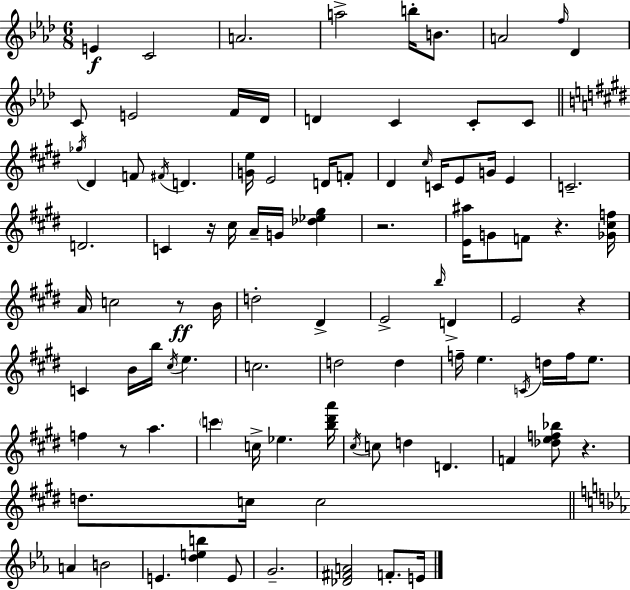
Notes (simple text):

E4/q C4/h A4/h. A5/h B5/s B4/e. A4/h {F5/s} Db4/q C4/e E4/h F4/s Db4/s D4/q C4/q C4/e C4/e {Gb5/s} D#4/q F4/e {F#4/s} D4/q. [G4,E5]/s E4/h D4/s F4/e D#4/q {C#5/s} C4/s E4/e G4/s E4/q C4/h. D4/h. C4/q R/s C#5/s A4/s G4/s [Db5,Eb5,G#5]/q R/h. [E4,A#5]/s G4/e F4/e R/q. [Gb4,C#5,F5]/s A4/s C5/h R/e B4/s D5/h D#4/q E4/h {B5/s} D4/q E4/h R/q C4/q B4/s B5/s {C#5/s} E5/q. C5/h. D5/h D5/q F5/s E5/q. {C4/s} D5/s F5/s E5/e. F5/q R/e A5/q. C6/q C5/s Eb5/q. [B5,D#6,A6]/s {C#5/s} C5/e D5/q D4/q. F4/q [Db5,E5,F5,Bb5]/e R/q. D5/e. C5/s C5/h A4/q B4/h E4/q. [D5,E5,B5]/q E4/e G4/h. [Db4,F#4,A4]/h F4/e. E4/s